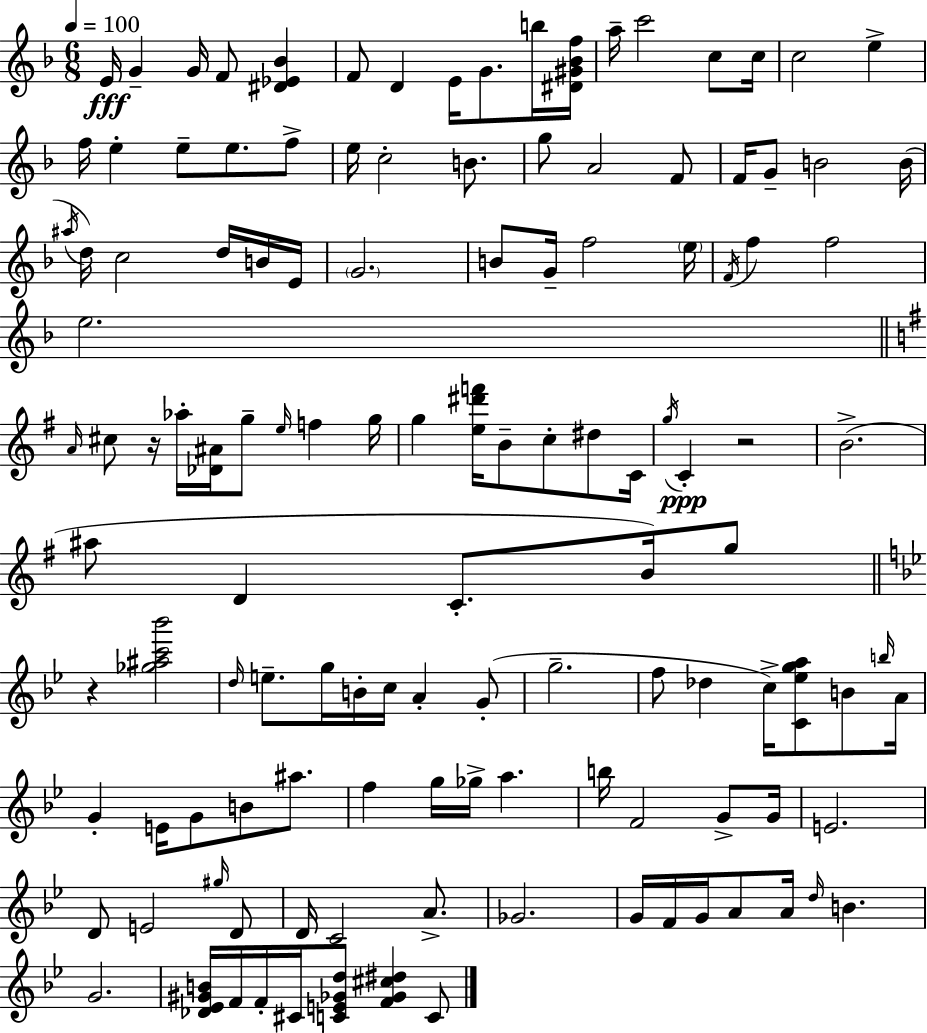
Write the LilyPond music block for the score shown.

{
  \clef treble
  \numericTimeSignature
  \time 6/8
  \key f \major
  \tempo 4 = 100
  e'16\fff g'4-- g'16 f'8 <dis' ees' bes'>4 | f'8 d'4 e'16 g'8. b''16 <dis' gis' bes' f''>16 | a''16-- c'''2 c''8 c''16 | c''2 e''4-> | \break f''16 e''4-. e''8-- e''8. f''8-> | e''16 c''2-. b'8. | g''8 a'2 f'8 | f'16 g'8-- b'2 b'16( | \break \acciaccatura { ais''16 } d''16) c''2 d''16 b'16 e'16 | \parenthesize g'2. | b'8 g'16-- f''2 \parenthesize e''16 | \acciaccatura { f'16 } f''4 f''2 | \break e''2. | \bar "||" \break \key g \major \grace { a'16 } cis''8 r16 aes''16-. <des' ais'>16 g''8-- \grace { e''16 } f''4 g''16 | g''4 <e'' dis''' f'''>16 b'8-- c''8-. dis''8 c'16 | \acciaccatura { g''16 }\ppp c'4-. r2 | b'2.->( | \break ais''8 d'4 c'8.-. b'16) g''8 | \bar "||" \break \key bes \major r4 <ges'' ais'' c''' bes'''>2 | \grace { d''16 } e''8.-- g''16 b'16-. c''16 a'4-. g'8-.( | g''2.-- | f''8 des''4 c''16->) <c' ees'' g'' a''>8 b'8 \grace { b''16 } a'16 | \break g'4-. e'16 g'8 b'8 ais''8. | f''4 g''16 ges''16-> a''4. | b''16 f'2 g'8-> g'16 | e'2. | \break d'8 e'2 \grace { gis''16 } d'8 | d'16 c'2 a'8.-> | ges'2. | g'16 f'16 g'16 a'8 a'16 \grace { d''16 } b'4. | \break g'2. | <des' ees' gis' b'>16 f'16 f'16-. cis'16 <c' e' ges' d''>8 <f' ges' cis'' dis''>4 c'8 | \bar "|."
}